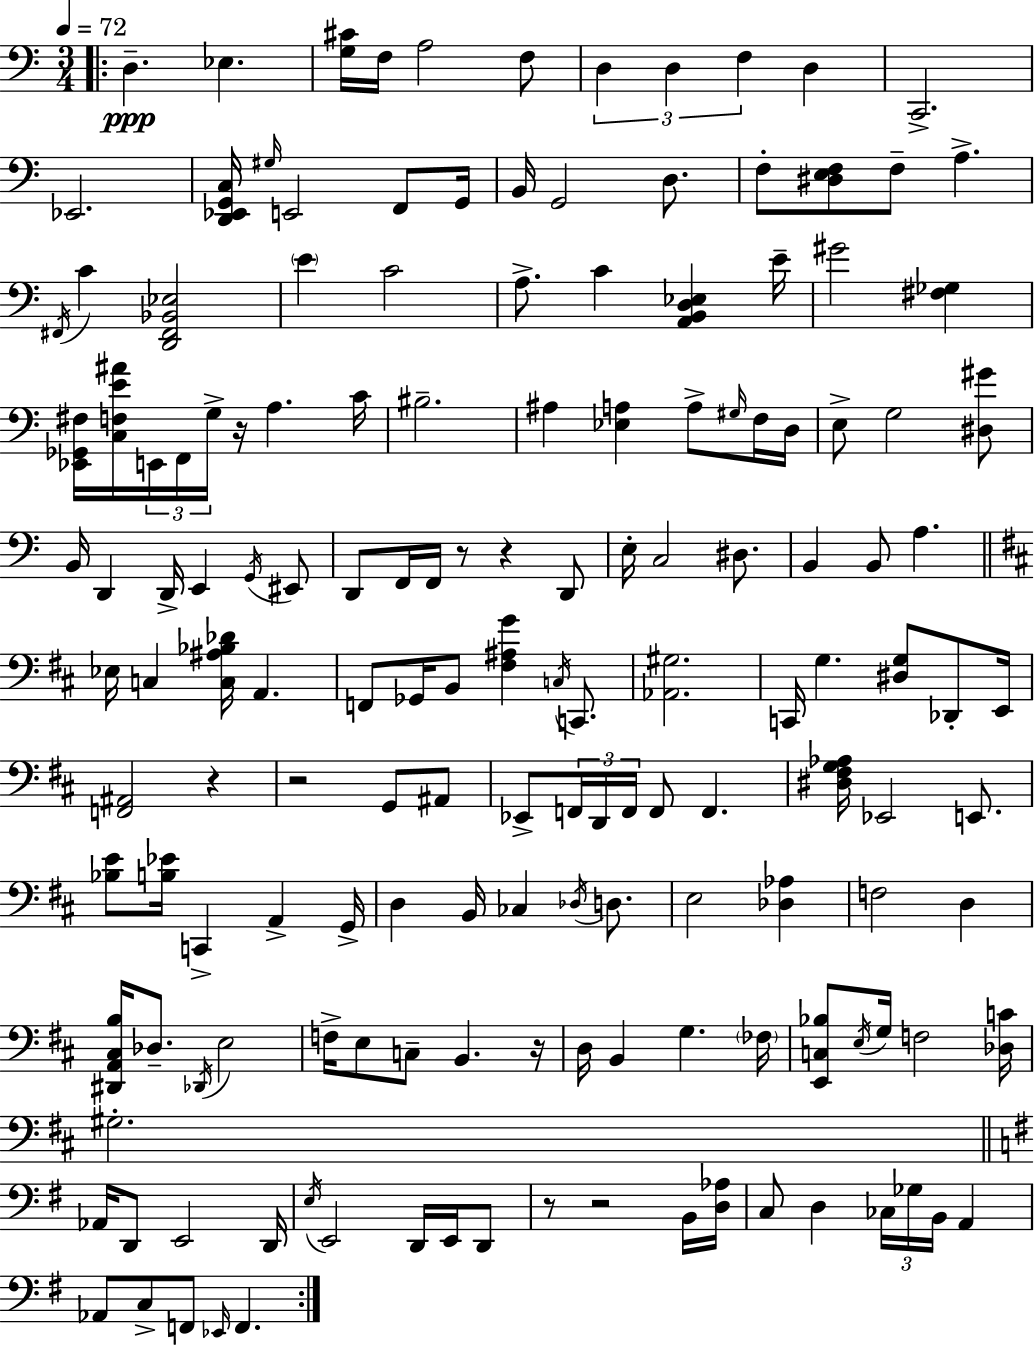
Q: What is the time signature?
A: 3/4